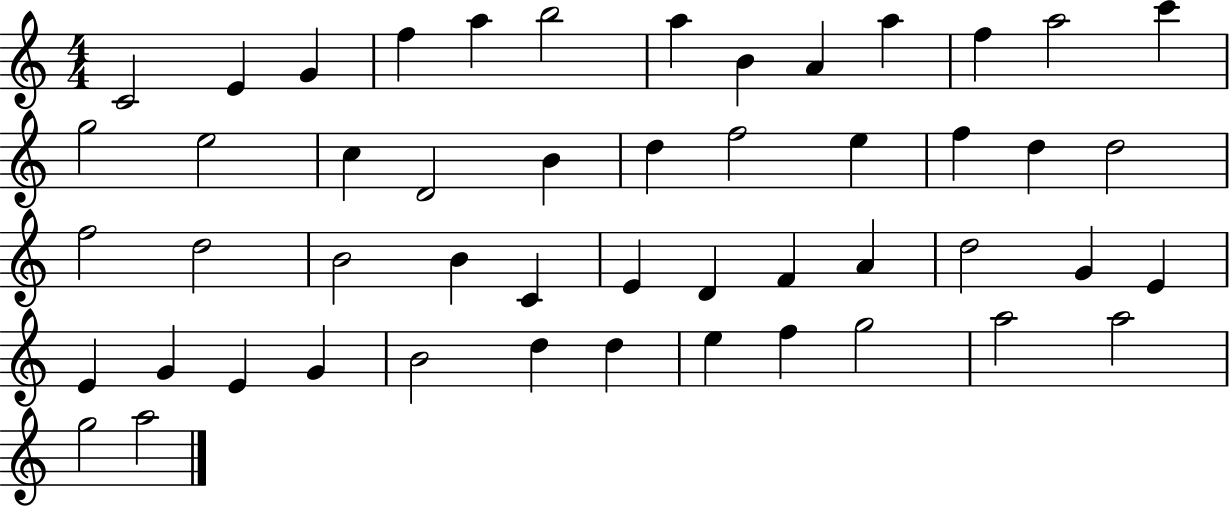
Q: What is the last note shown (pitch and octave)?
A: A5